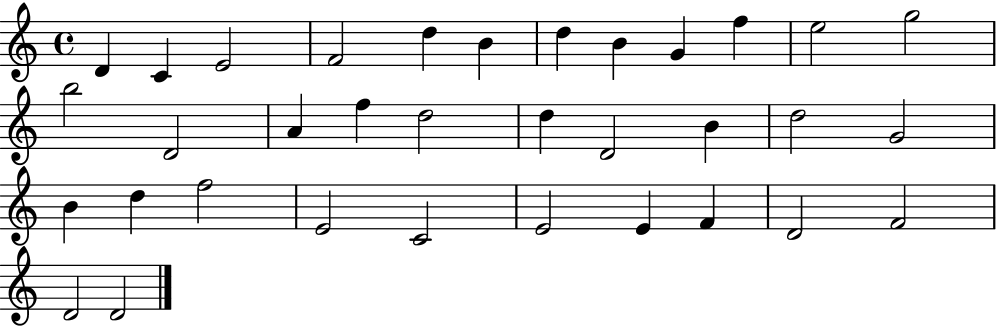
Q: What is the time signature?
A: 4/4